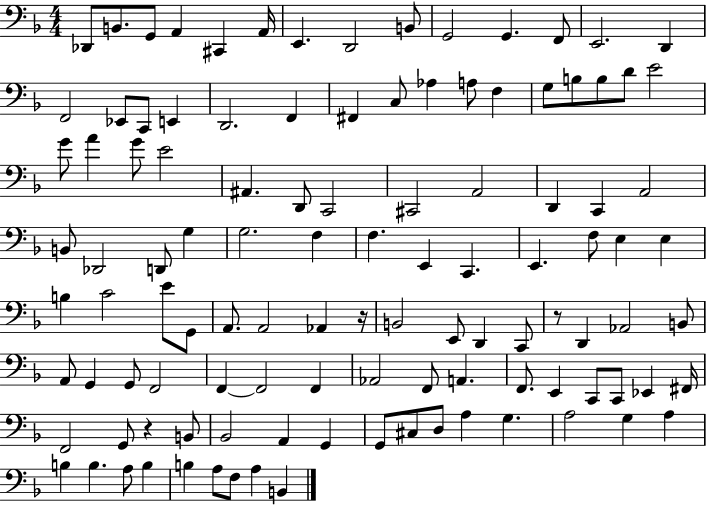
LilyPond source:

{
  \clef bass
  \numericTimeSignature
  \time 4/4
  \key f \major
  des,8 b,8. g,8 a,4 cis,4 a,16 | e,4. d,2 b,8 | g,2 g,4. f,8 | e,2. d,4 | \break f,2 ees,8 c,8 e,4 | d,2. f,4 | fis,4 c8 aes4 a8 f4 | g8 b8 b8 d'8 e'2 | \break g'8 a'4 g'8 e'2 | ais,4. d,8 c,2 | cis,2 a,2 | d,4 c,4 a,2 | \break b,8 des,2 d,8 g4 | g2. f4 | f4. e,4 c,4. | e,4. f8 e4 e4 | \break b4 c'2 e'8 g,8 | a,8. a,2 aes,4 r16 | b,2 e,8 d,4 c,8 | r8 d,4 aes,2 b,8 | \break a,8 g,4 g,8 f,2 | f,4~ f,2 f,4 | aes,2 f,8 a,4. | f,8. e,4 c,8 c,8 ees,4 fis,16 | \break f,2 g,8 r4 b,8 | bes,2 a,4 g,4 | g,8 cis8 d8 a4 g4. | a2 g4 a4 | \break b4 b4. a8 b4 | b4 a8 f8 a4 b,4 | \bar "|."
}